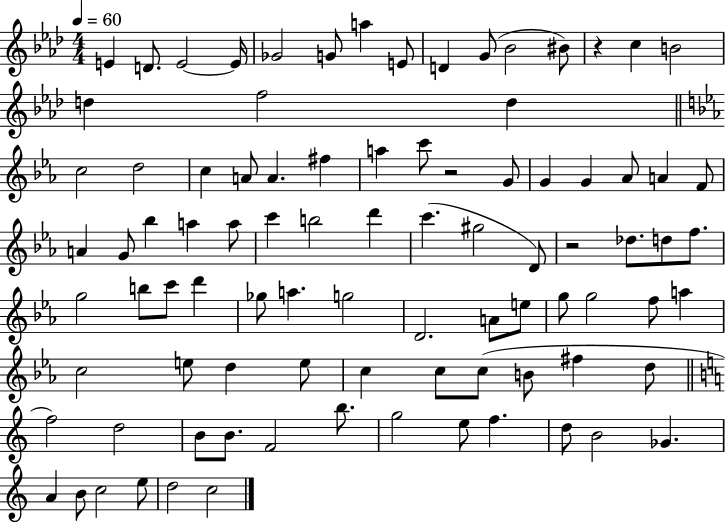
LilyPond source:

{
  \clef treble
  \numericTimeSignature
  \time 4/4
  \key aes \major
  \tempo 4 = 60
  e'4 d'8. e'2~ e'16 | ges'2 g'8 a''4 e'8 | d'4 g'8( bes'2 bis'8) | r4 c''4 b'2 | \break d''4 f''2 d''4 | \bar "||" \break \key c \minor c''2 d''2 | c''4 a'8 a'4. fis''4 | a''4 c'''8 r2 g'8 | g'4 g'4 aes'8 a'4 f'8 | \break a'4 g'8 bes''4 a''4 a''8 | c'''4 b''2 d'''4 | c'''4.( gis''2 d'8) | r2 des''8. d''8 f''8. | \break g''2 b''8 c'''8 d'''4 | ges''8 a''4. g''2 | d'2. a'8 e''8 | g''8 g''2 f''8 a''4 | \break c''2 e''8 d''4 e''8 | c''4 c''8 c''8( b'8 fis''4 d''8 | \bar "||" \break \key c \major f''2) d''2 | b'8 b'8. f'2 b''8. | g''2 e''8 f''4. | d''8 b'2 ges'4. | \break a'4 b'8 c''2 e''8 | d''2 c''2 | \bar "|."
}